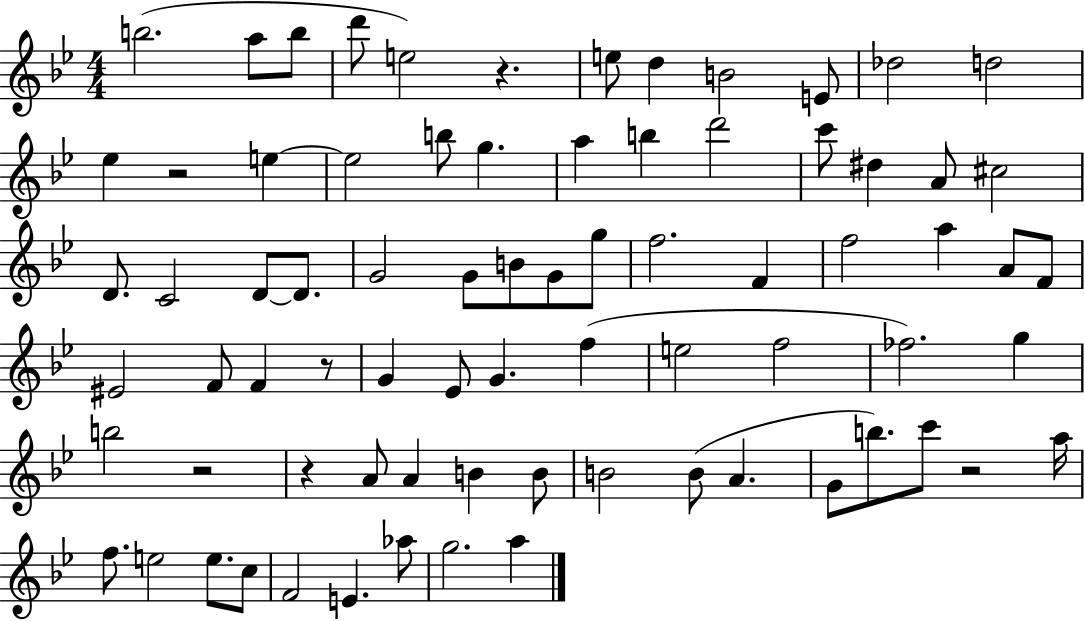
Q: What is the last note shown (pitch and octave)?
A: A5